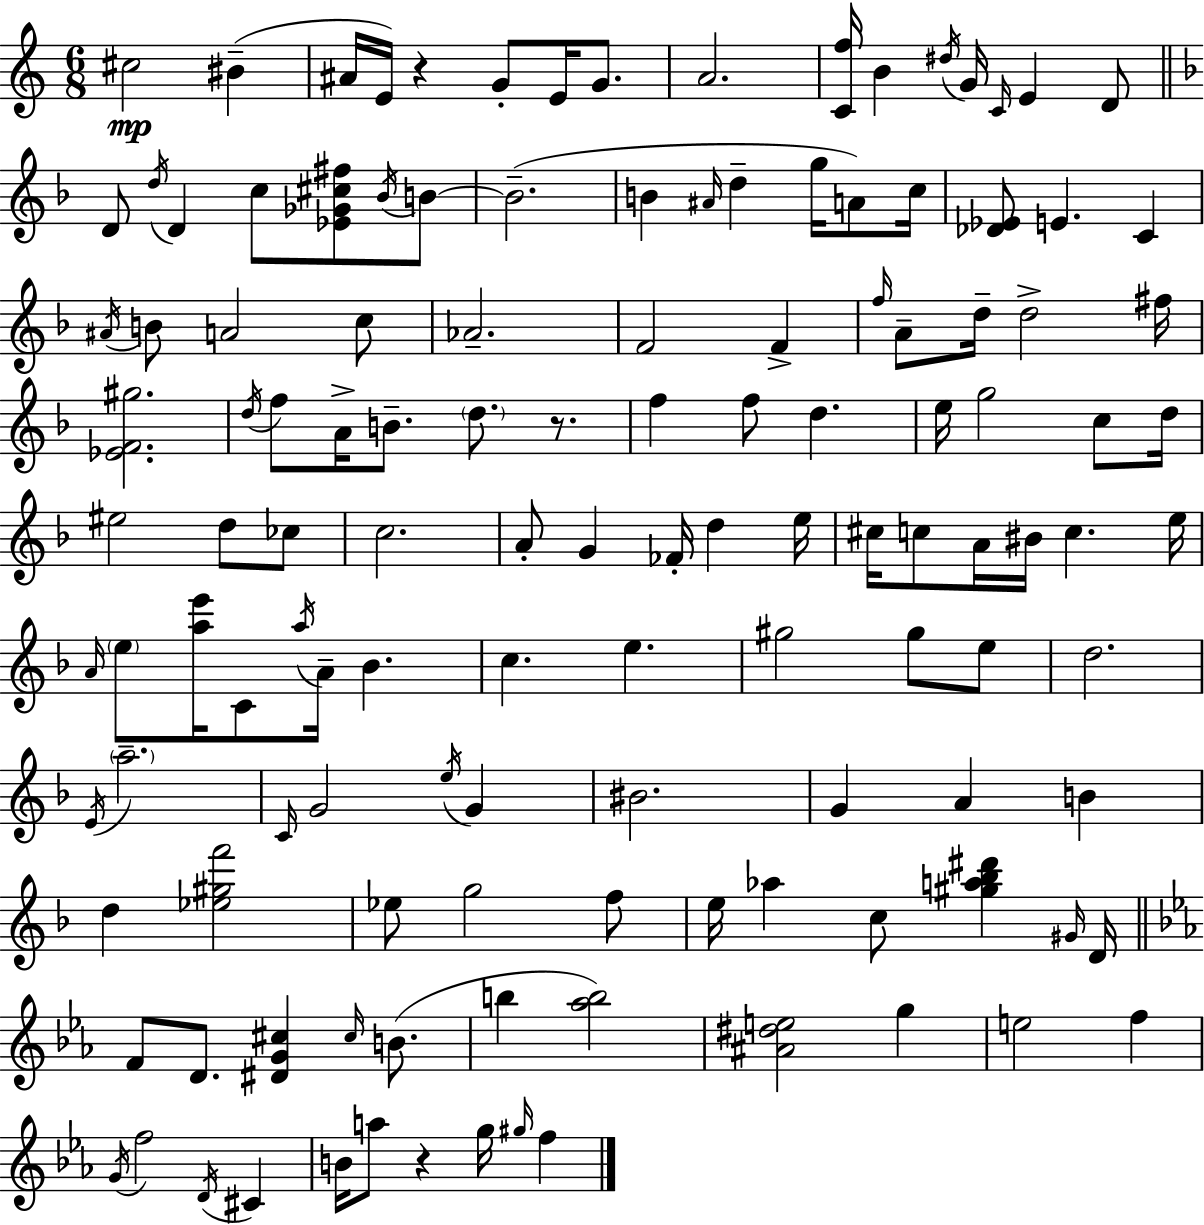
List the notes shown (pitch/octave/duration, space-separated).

C#5/h B#4/q A#4/s E4/s R/q G4/e E4/s G4/e. A4/h. [C4,F5]/s B4/q {D#5/s} G4/s {C4/s} E4/q D4/e D4/e {D5/s} D4/q C5/e [Eb4,Gb4,C#5,F#5]/e {Bb4/s} B4/e B4/h. B4/q {A#4/s} D5/q G5/s A4/e C5/s [Db4,Eb4]/e E4/q. C4/q {A#4/s} B4/e A4/h C5/e Ab4/h. F4/h F4/q {F5/s} A4/e D5/s D5/h F#5/s [Eb4,F4,G#5]/h. {D5/s} F5/e A4/s B4/e. D5/e. R/e. F5/q F5/e D5/q. E5/s G5/h C5/e D5/s E#5/h D5/e Cb5/e C5/h. A4/e G4/q Fb4/s D5/q E5/s C#5/s C5/e A4/s B#4/s C5/q. E5/s {A4/s} E5/e [A5,E6]/s C4/e {A5/s} A4/s Bb4/q. C5/q. E5/q. G#5/h G#5/e E5/e D5/h. {E4/s} A5/h. {C4/s} G4/h {E5/s} G4/q B#4/h. G4/q A4/q B4/q D5/q [Eb5,G#5,F6]/h Eb5/e G5/h F5/e E5/s Ab5/q C5/e [G#5,A5,Bb5,D#6]/q {G#4/s} D4/s F4/e D4/e. [D#4,G4,C#5]/q {C#5/s} B4/e. B5/q [Ab5,B5]/h [A#4,D#5,E5]/h G5/q E5/h F5/q {G4/s} F5/h {D4/s} C#4/q B4/s A5/e R/q G5/s {G#5/s} F5/q